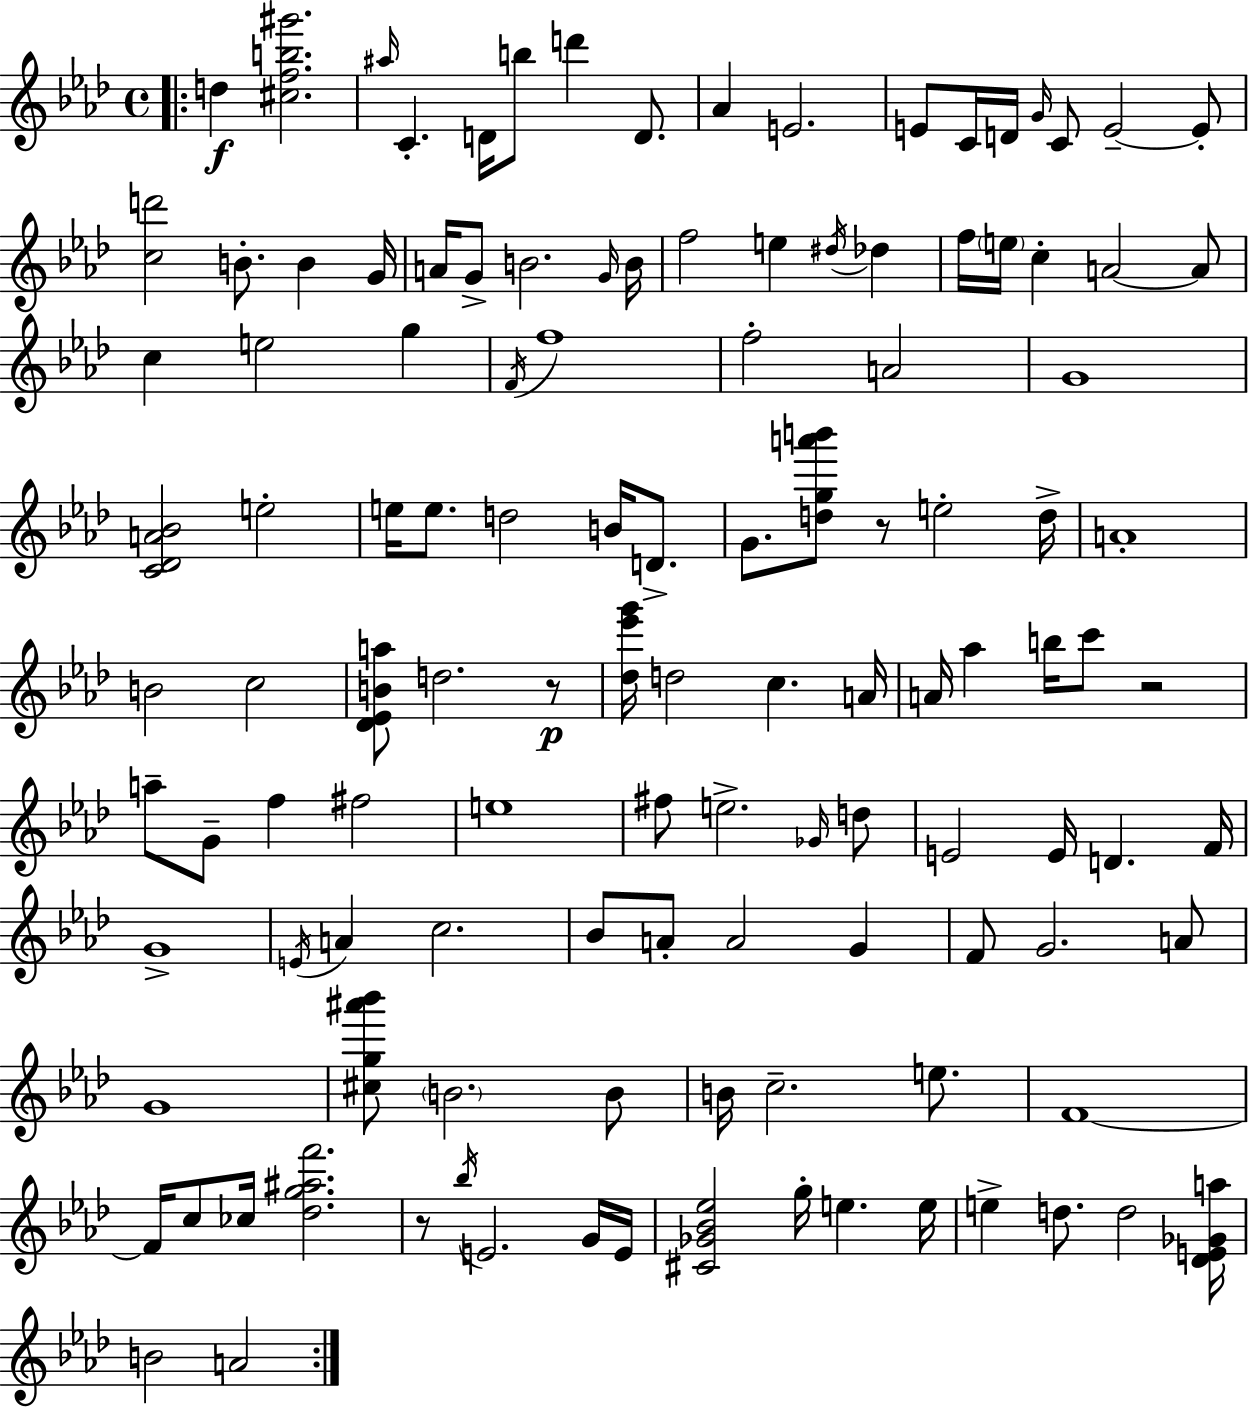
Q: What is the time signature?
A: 4/4